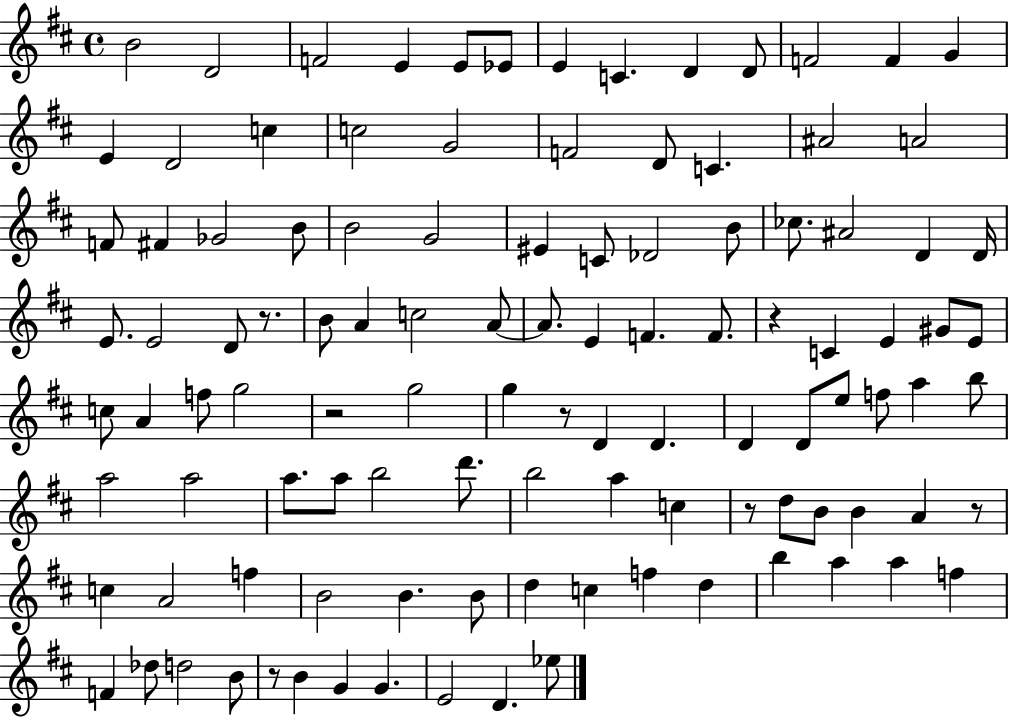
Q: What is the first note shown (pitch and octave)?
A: B4